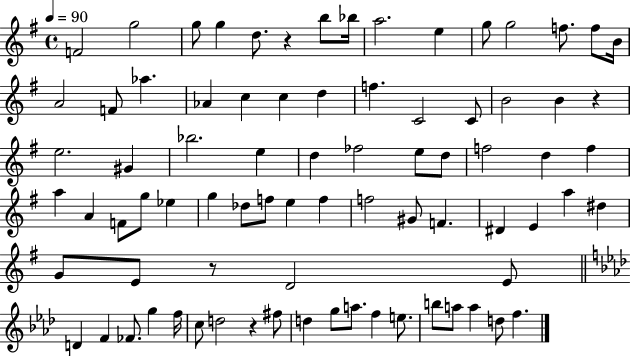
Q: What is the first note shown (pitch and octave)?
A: F4